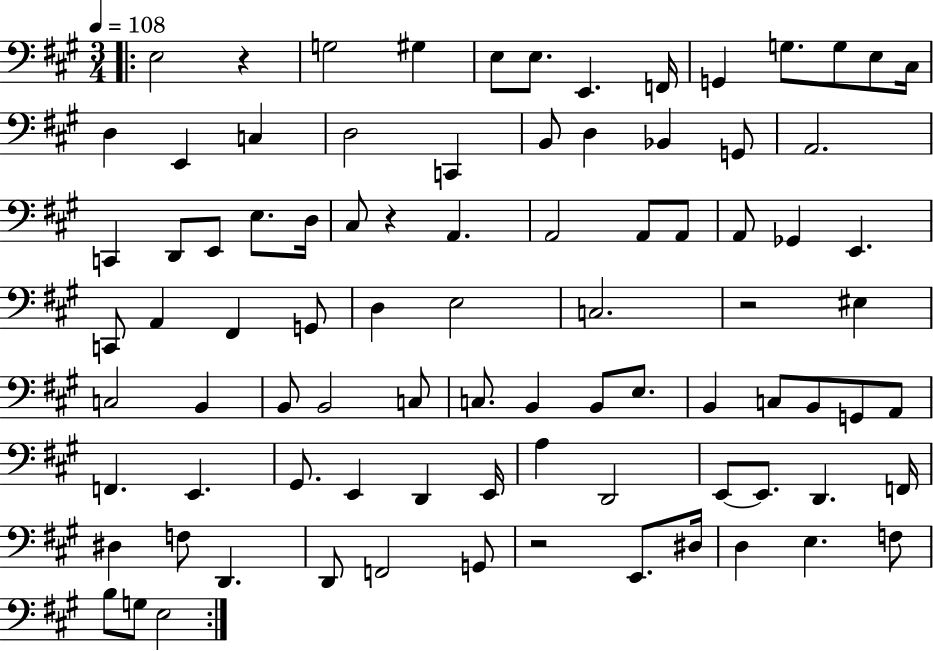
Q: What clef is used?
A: bass